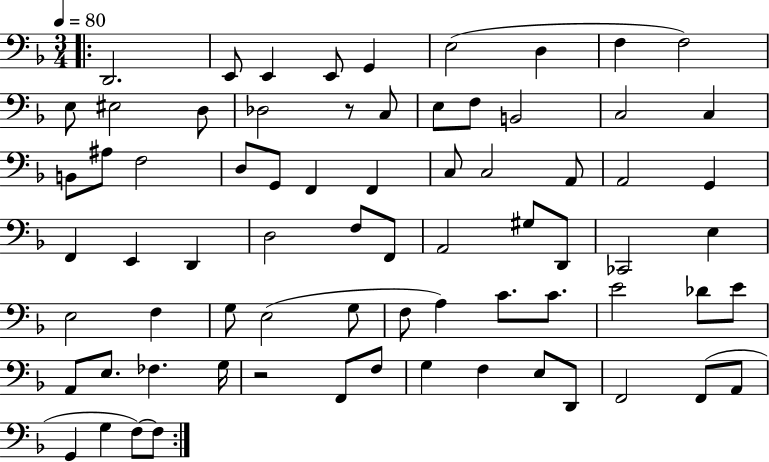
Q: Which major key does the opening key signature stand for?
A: F major